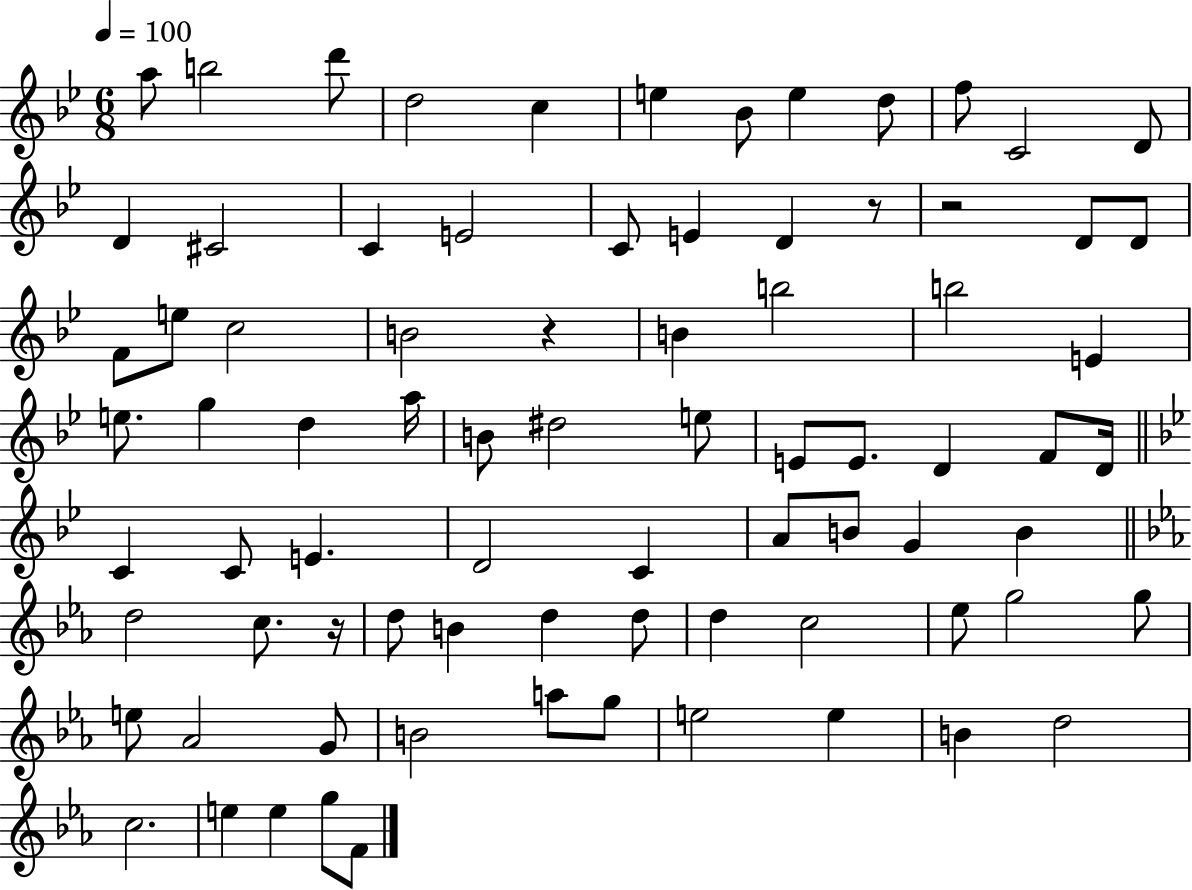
X:1
T:
M:6/8
L:1/8
Q:1/4=100
K:Bb
a =b4 d' | d4 c2 | =e2 B =e2 d | f C4 D |
D2 ^C4 | C2 =E4 | C =E2 D2 z | z4 D D |
F =e c4 | =B4 z2 | =B2 =b4 | =b4 =E2 |
=e3/2 g2 d2 a/2 | =B ^d4 =e | =E =E3/2 D2 F D/2 ||
K:Bb
C2 C =E3 | D4 C2 | A =B G2 =B2 ||
K:Eb
d4 c3/2 z/2 | d =B2 d2 d | d2 c4 | e g4 g |
=e A4 G | =B4 =a g | =e4 =e2 | =B2 d4 |
c6 | =e2 =e2 g F |]